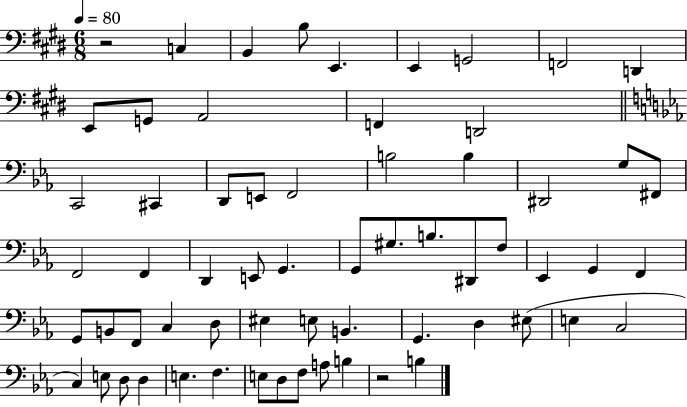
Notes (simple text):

R/h C3/q B2/q B3/e E2/q. E2/q G2/h F2/h D2/q E2/e G2/e A2/h F2/q D2/h C2/h C#2/q D2/e E2/e F2/h B3/h B3/q D#2/h G3/e F#2/e F2/h F2/q D2/q E2/e G2/q. G2/e G#3/e. B3/e. D#2/e F3/e Eb2/q G2/q F2/q G2/e B2/e F2/e C3/q D3/e E#3/q E3/e B2/q. G2/q. D3/q E#3/e E3/q C3/h C3/q E3/e D3/e D3/q E3/q. F3/q. E3/e D3/e F3/e A3/e B3/q R/h B3/q